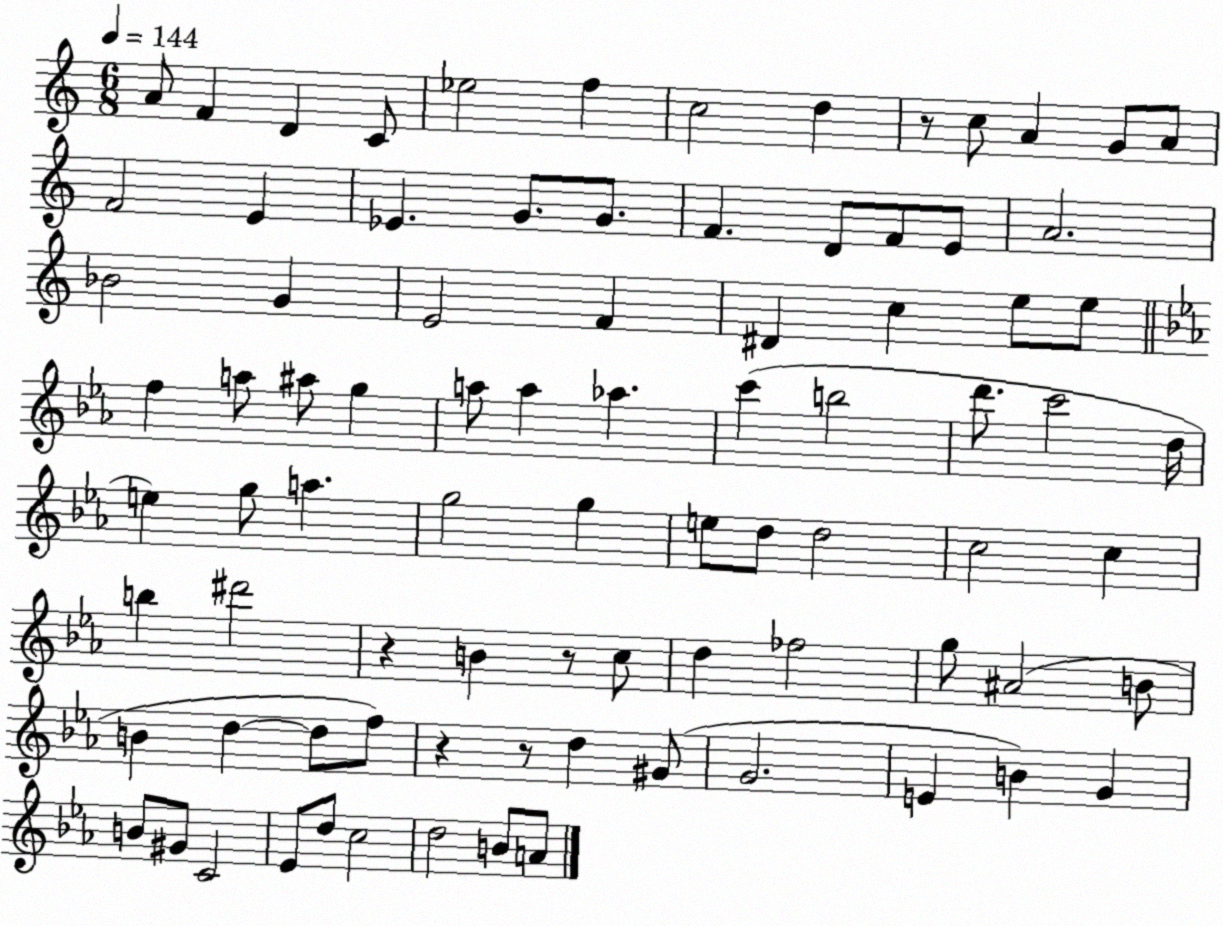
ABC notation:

X:1
T:
M:6/8
L:1/8
Q:1/4=144
K:C
A F2 D2 C | _e4 f2 | c4 d2 | z c A2 G A |
F4 E2 | _E3 G3/2 G3/2 | F3 D F E | A6 |
_B4 G2 | E4 F2 | ^D2 c2 e e ||
K:Eb
f2 =a ^a g2 | =a =a2 _a3 | (c'2 =b4 | d'3/2 c'4 d/2 |
=e2) g =a3 | g4 g2 | =e d d4 | c4 c2 |
=b2 ^d'4 | z2 =B2 z c | d2 _f4 | g (^A4 =B |
=B2 d2- d f) | z2 z d2 (^G | G6 | =E2 =B2) G2 |
=B ^G C4 | E d c4 | d4 =B =A |]